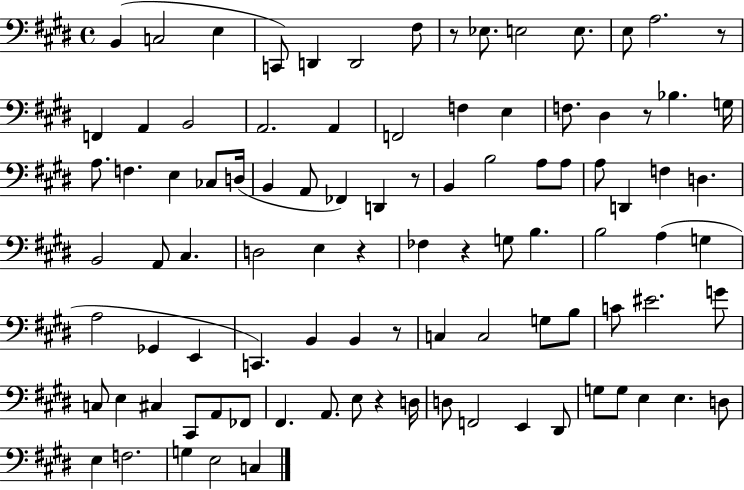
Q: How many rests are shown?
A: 8